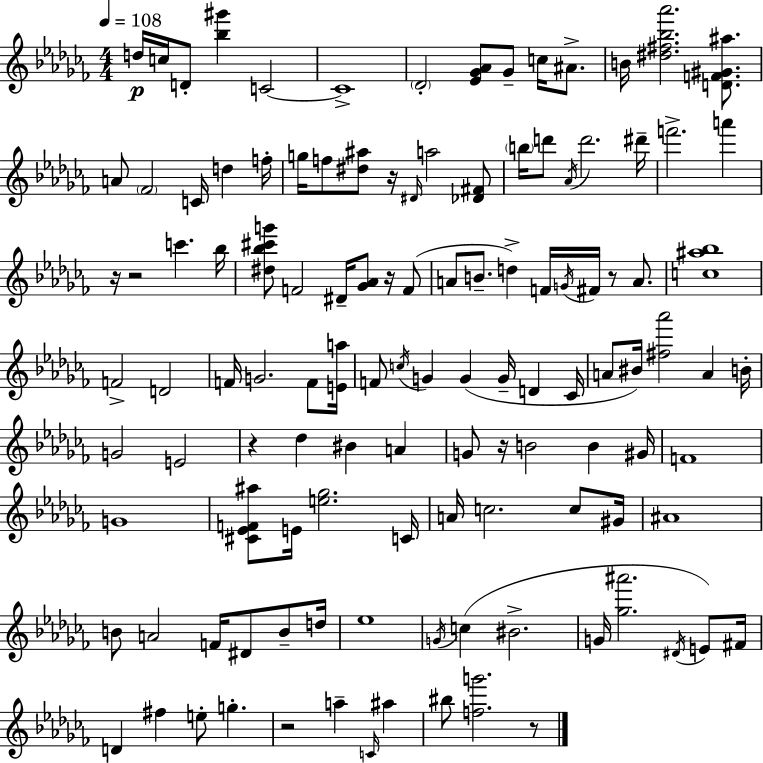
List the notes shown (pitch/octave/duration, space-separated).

D5/s C5/s D4/e [Bb5,G#6]/q C4/h C4/w Db4/h [Eb4,Gb4,Ab4]/e Gb4/e C5/s A#4/e. B4/s [D#5,F#5,Bb5,Ab6]/h. [D4,F4,G#4,A#5]/e. A4/e Fb4/h C4/s D5/q F5/s G5/s F5/e [D#5,A#5]/e R/s {D#4/s} A5/h [Db4,F#4]/e B5/s D6/e {Ab4/s} D6/h. D#6/s F6/h. A6/q R/s R/h C6/q. Bb5/s [D#5,Bb5,C#6,G6]/e F4/h D#4/s [Gb4,Ab4]/e R/s F4/e A4/e B4/e. D5/q F4/s {G4/s} F#4/s R/e A4/e. [C5,A#5,Bb5]/w F4/h D4/h F4/s G4/h. F4/e [E4,A5]/s F4/e {C5/s} G4/q G4/q G4/s D4/q Cb4/s A4/e B#4/s [F#5,Ab6]/h A4/q B4/s G4/h E4/h R/q Db5/q B#4/q A4/q G4/e R/s B4/h B4/q G#4/s F4/w G4/w [C#4,Eb4,F4,A#5]/e E4/s [E5,Gb5]/h. C4/s A4/s C5/h. C5/e G#4/s A#4/w B4/e A4/h F4/s D#4/e B4/e D5/s Eb5/w {G4/s} C5/q B#4/h. G4/s [Gb5,A#6]/h. {D#4/s} E4/e F#4/s D4/q F#5/q E5/e G5/q. R/h A5/q {C4/s} A#5/q B#5/e [F5,G6]/h. R/e